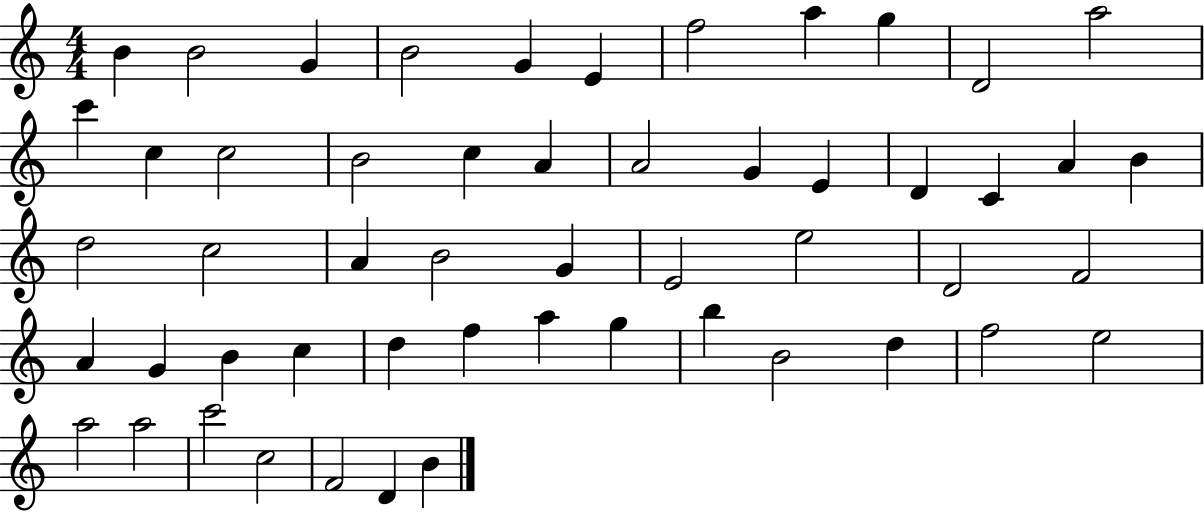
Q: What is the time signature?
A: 4/4